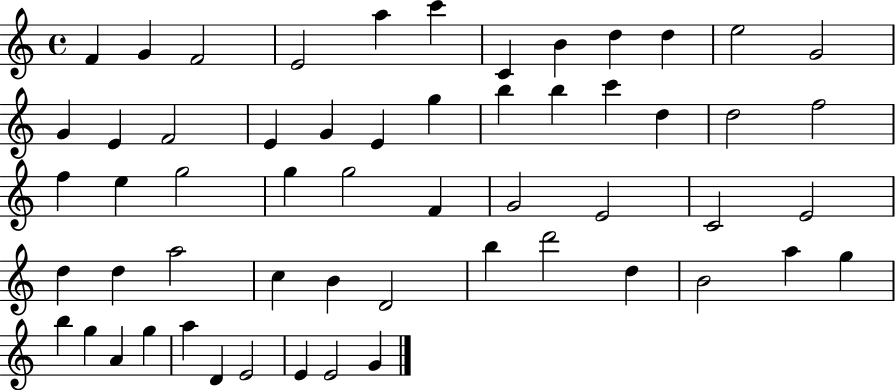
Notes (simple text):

F4/q G4/q F4/h E4/h A5/q C6/q C4/q B4/q D5/q D5/q E5/h G4/h G4/q E4/q F4/h E4/q G4/q E4/q G5/q B5/q B5/q C6/q D5/q D5/h F5/h F5/q E5/q G5/h G5/q G5/h F4/q G4/h E4/h C4/h E4/h D5/q D5/q A5/h C5/q B4/q D4/h B5/q D6/h D5/q B4/h A5/q G5/q B5/q G5/q A4/q G5/q A5/q D4/q E4/h E4/q E4/h G4/q